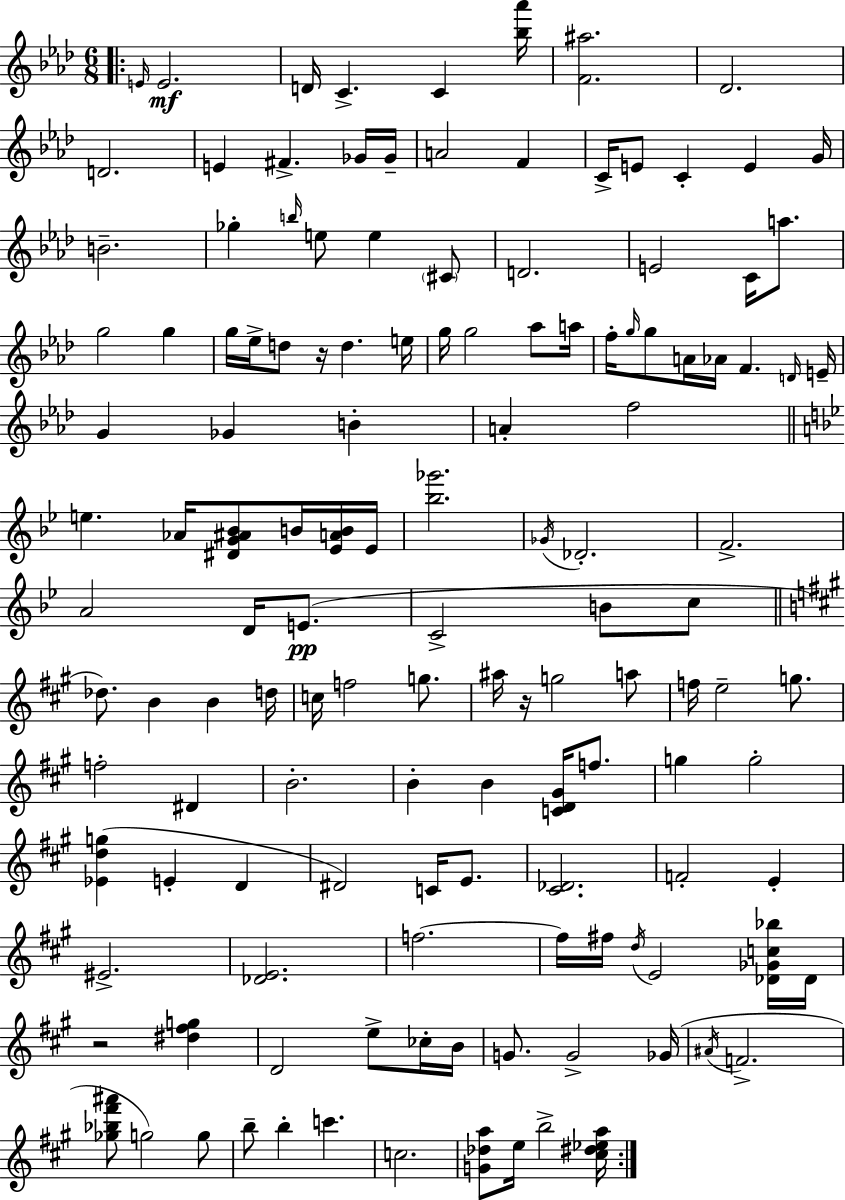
{E4/s} E4/h. D4/s C4/q. C4/q [Bb5,Ab6]/s [F4,A#5]/h. Db4/h. D4/h. E4/q F#4/q. Gb4/s Gb4/s A4/h F4/q C4/s E4/e C4/q E4/q G4/s B4/h. Gb5/q {B5/s} E5/e E5/q C#4/e D4/h. E4/h C4/s A5/e. G5/h G5/q G5/s Eb5/s D5/e R/s D5/q. E5/s G5/s G5/h Ab5/e A5/s F5/s {G5/s} G5/e A4/s Ab4/s F4/q. {D4/s} E4/s G4/q Gb4/q B4/q A4/q F5/h E5/q. Ab4/s [D#4,G4,A#4,Bb4]/e B4/s [Eb4,A4,B4]/s Eb4/s [Bb5,Gb6]/h. {Gb4/s} Db4/h. F4/h. A4/h D4/s E4/e. C4/h B4/e C5/e Db5/e. B4/q B4/q D5/s C5/s F5/h G5/e. A#5/s R/s G5/h A5/e F5/s E5/h G5/e. F5/h D#4/q B4/h. B4/q B4/q [C4,D4,G#4]/s F5/e. G5/q G5/h [Eb4,D5,G5]/q E4/q D4/q D#4/h C4/s E4/e. [C#4,Db4]/h. F4/h E4/q E#4/h. [Db4,E4]/h. F5/h. F5/s F#5/s {D5/s} E4/h [Db4,Gb4,C5,Bb5]/s Db4/s R/h [D#5,F#5,G5]/q D4/h E5/e Cb5/s B4/s G4/e. G4/h Gb4/s {A#4/s} F4/h. [Gb5,Bb5,F#6,A#6]/e G5/h G5/e B5/e B5/q C6/q. C5/h. [G4,Db5,A5]/e E5/s B5/h [C#5,D#5,Eb5,A5]/s